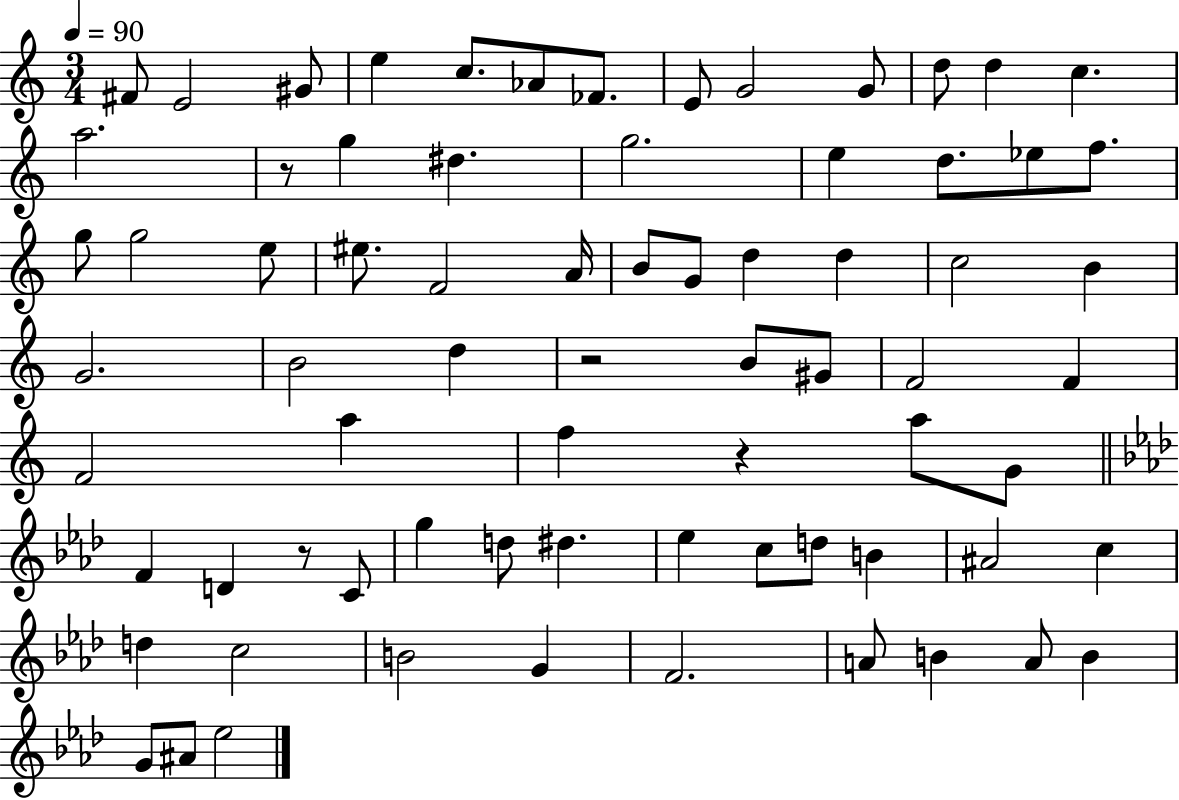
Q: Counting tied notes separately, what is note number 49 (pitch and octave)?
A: G5